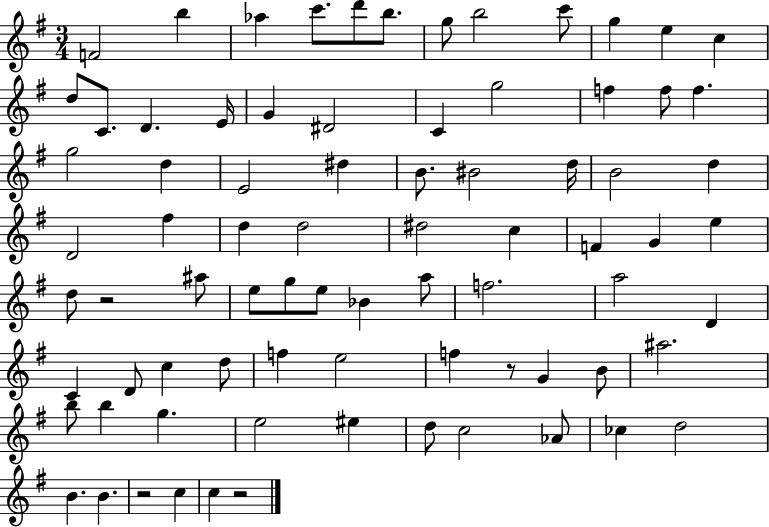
F4/h B5/q Ab5/q C6/e. D6/e B5/e. G5/e B5/h C6/e G5/q E5/q C5/q D5/e C4/e. D4/q. E4/s G4/q D#4/h C4/q G5/h F5/q F5/e F5/q. G5/h D5/q E4/h D#5/q B4/e. B#4/h D5/s B4/h D5/q D4/h F#5/q D5/q D5/h D#5/h C5/q F4/q G4/q E5/q D5/e R/h A#5/e E5/e G5/e E5/e Bb4/q A5/e F5/h. A5/h D4/q C4/q D4/e C5/q D5/e F5/q E5/h F5/q R/e G4/q B4/e A#5/h. B5/e B5/q G5/q. E5/h E#5/q D5/e C5/h Ab4/e Cb5/q D5/h B4/q. B4/q. R/h C5/q C5/q R/h